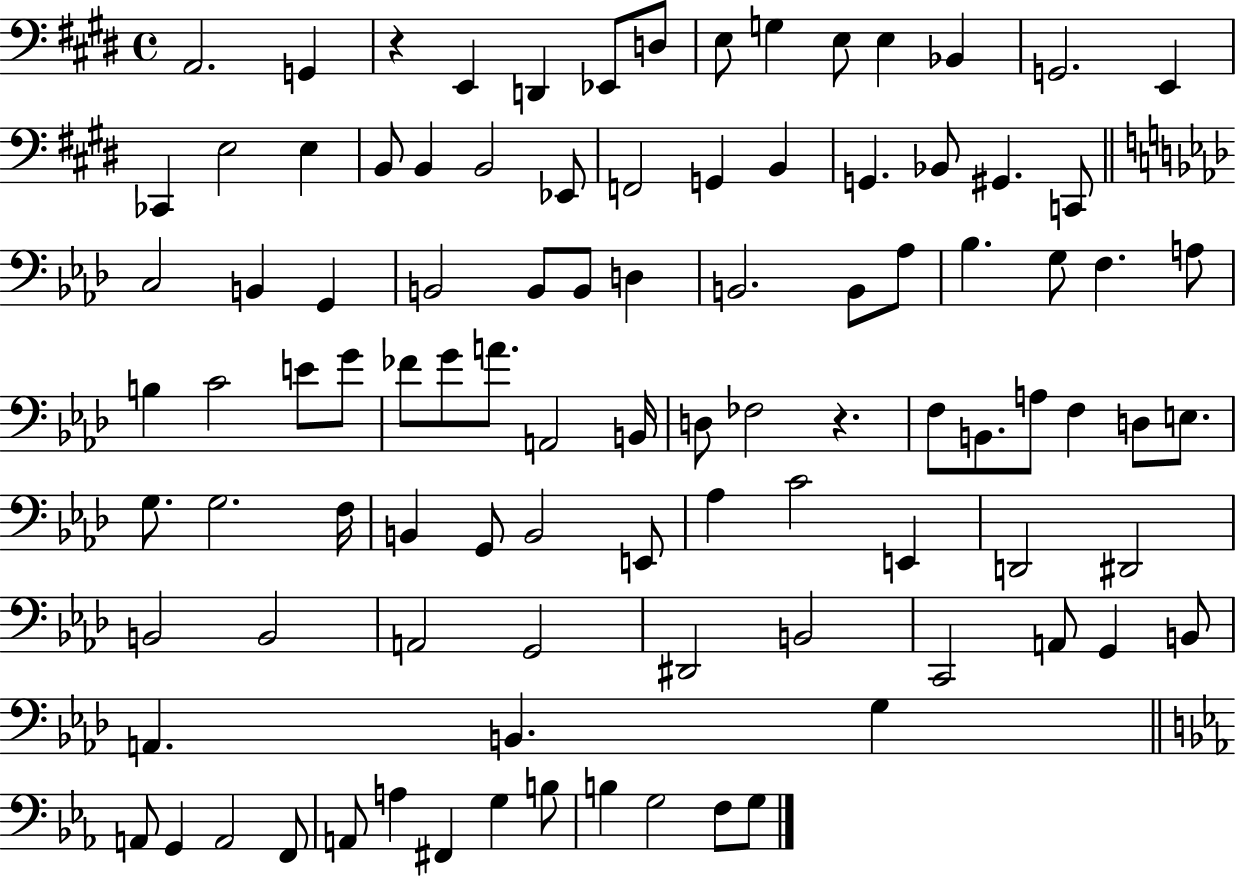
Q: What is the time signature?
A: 4/4